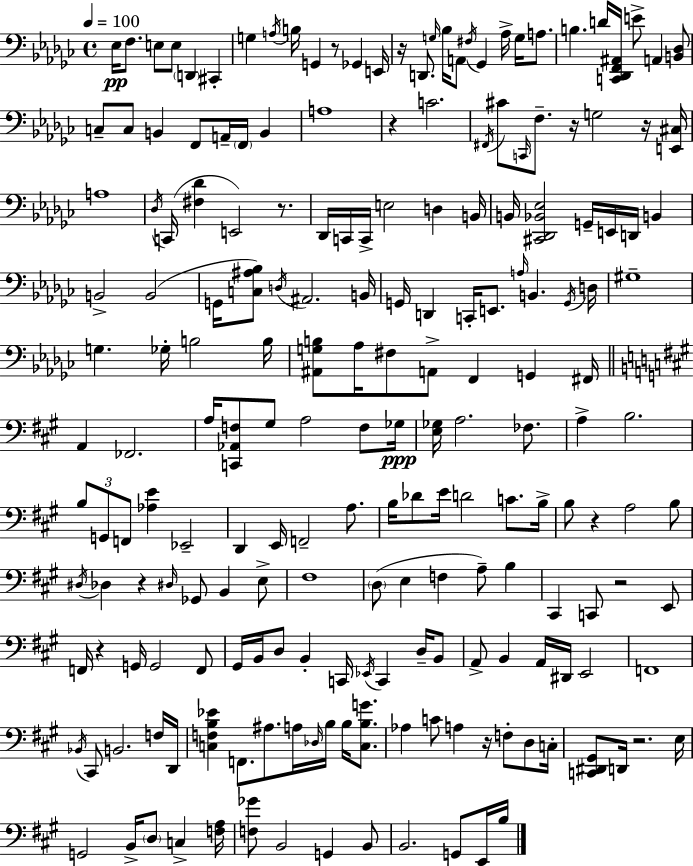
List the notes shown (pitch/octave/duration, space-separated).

Eb3/s F3/e. E3/e E3/e D2/q C#2/q G3/q {A3/s} B3/s G2/q R/e Gb2/q E2/s R/s D2/e. {G3/s} Bb3/s A2/e {F#3/s} Gb2/q Ab3/s G3/s A3/e. B3/q. D4/s [C2,Db2,F2,A#2]/s E4/e A2/q [B2,Db3]/e C3/e C3/e B2/q F2/e A2/s F2/s B2/q A3/w R/q C4/h. {F#2/s} C#4/e {C2/s} F3/e. R/s G3/h R/s [E2,C#3]/s A3/w {Db3/s} C2/s [F#3,Db4]/q E2/h R/e. Db2/s C2/s C2/s E3/h D3/q B2/s B2/s [C#2,Db2,Bb2,Eb3]/h G2/s E2/s D2/s B2/q B2/h B2/h G2/s [C3,A#3,Bb3]/e {D3/s} A#2/h. B2/s G2/s D2/q C2/s E2/e. {A3/s} B2/q. {G2/s} D3/s G#3/w G3/q. Gb3/s B3/h B3/s [A#2,G3,B3]/e Ab3/s F#3/e A2/e F2/q G2/q F#2/s A2/q Fb2/h. A3/s [C2,Ab2,F3]/e G#3/e A3/h F3/e Gb3/s [E3,Gb3]/s A3/h. Fb3/e. A3/q B3/h. 3(B3/e G2/e F2/e) [Ab3,E4]/q Eb2/h D2/q E2/s F2/h A3/e. B3/s Db4/e E4/s D4/h C4/e. B3/s B3/e R/q A3/h B3/e {D#3/s} Db3/q R/q {D#3/s} Gb2/e B2/q E3/e F#3/w D3/e E3/q F3/q A3/e B3/q C#2/q C2/e R/h E2/e F2/s R/q G2/s G2/h F2/e G#2/s B2/s D3/e B2/q C2/s {Eb2/s} C2/q D3/s B2/e A2/e B2/q A2/s D#2/s E2/h F2/w {Bb2/s} C#2/e B2/h. F3/s D2/s [C3,F3,B3,Eb4]/q F2/e. A#3/e. A3/s {Db3/s} B3/s B3/s [C3,B3,G4]/e. Ab3/q C4/e A3/q R/s F3/e D3/e C3/s [C2,D#2,G#2]/e D2/s R/h. E3/s G2/h B2/s D3/e C3/q [F3,A3]/s [F3,Gb4]/e B2/h G2/q B2/e B2/h. G2/e E2/s B3/s